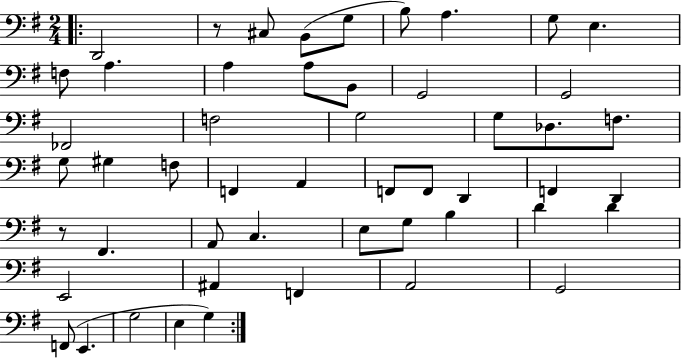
D2/h R/e C#3/e B2/e G3/e B3/e A3/q. G3/e E3/q. F3/e A3/q. A3/q A3/e B2/e G2/h G2/h Fb2/h F3/h G3/h G3/e Db3/e. F3/e. G3/e G#3/q F3/e F2/q A2/q F2/e F2/e D2/q F2/q D2/q R/e F#2/q. A2/e C3/q. E3/e G3/e B3/q D4/q D4/q E2/h A#2/q F2/q A2/h G2/h F2/e E2/q. G3/h E3/q G3/q